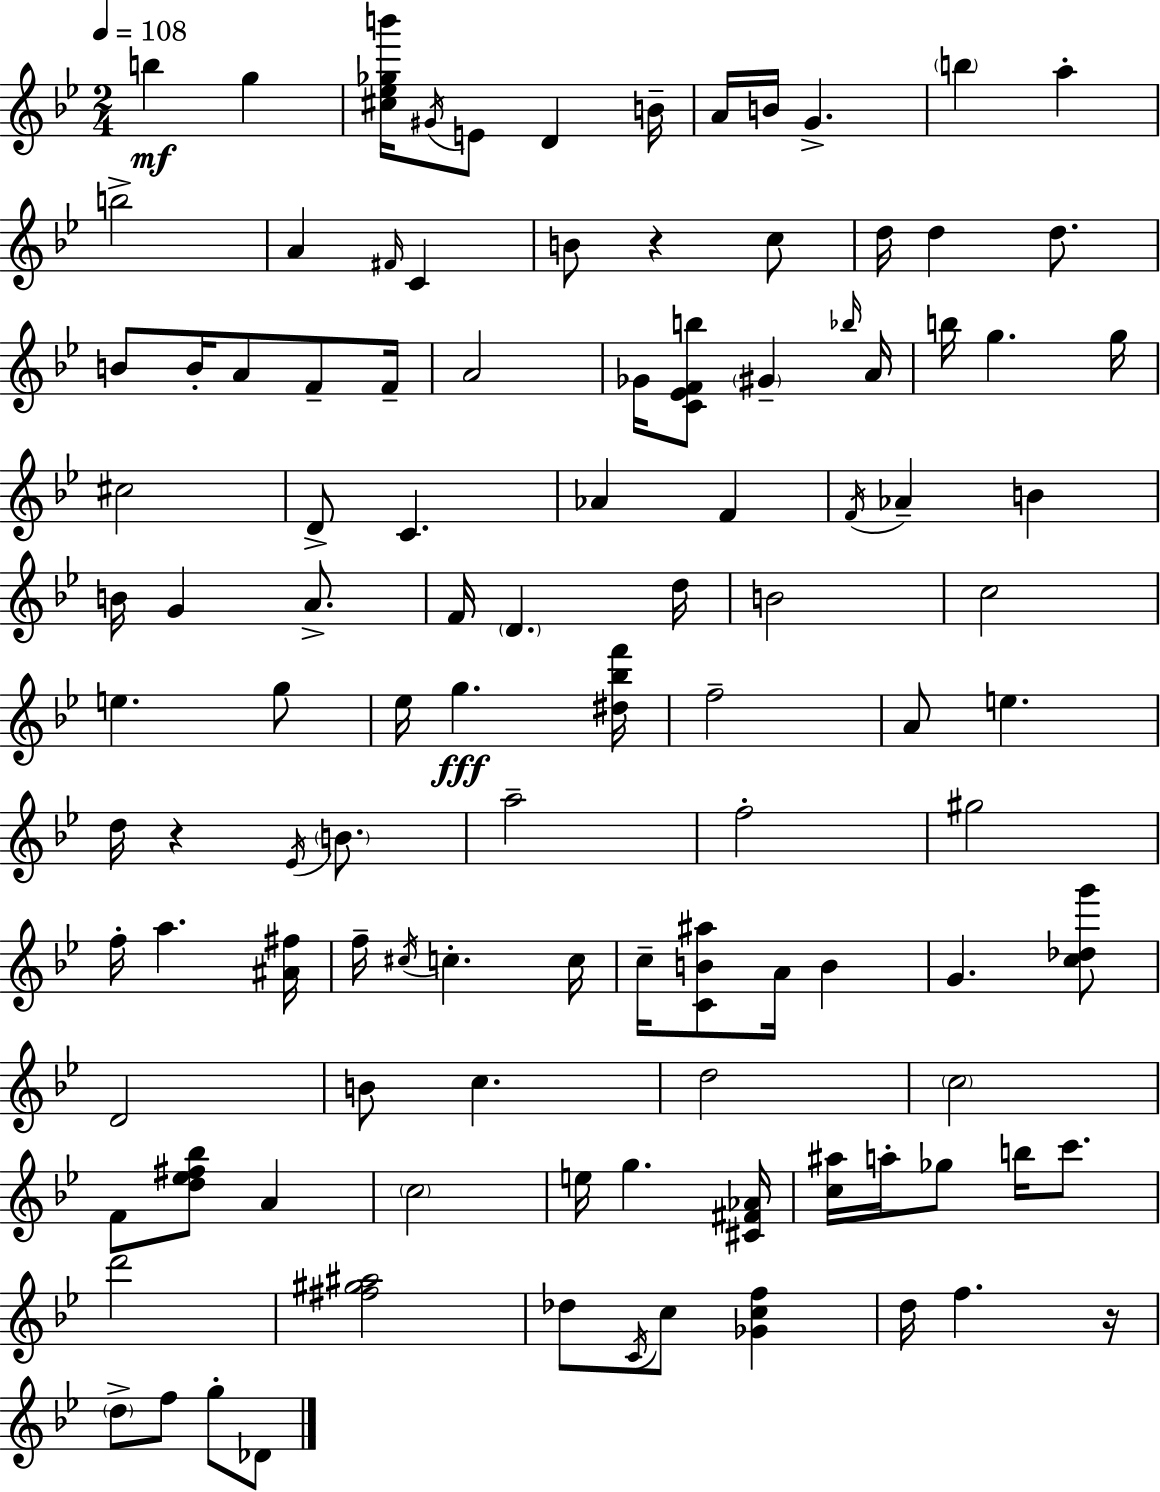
B5/q G5/q [C#5,Eb5,Gb5,B6]/s {G#4/s} E4/e D4/q B4/s A4/s B4/s G4/q. B5/q A5/q B5/h A4/q {F#4/s} C4/q B4/e R/q C5/e D5/s D5/q D5/e. B4/e B4/s A4/e F4/e F4/s A4/h Gb4/s [C4,Eb4,F4,B5]/e G#4/q {Bb5/s} A4/s B5/s G5/q. G5/s C#5/h D4/e C4/q. Ab4/q F4/q {F4/s} Ab4/q B4/q B4/s G4/q A4/e. F4/s D4/q. D5/s B4/h C5/h E5/q. G5/e Eb5/s G5/q. [D#5,Bb5,F6]/s F5/h A4/e E5/q. D5/s R/q {Eb4/s} B4/e. A5/h F5/h G#5/h F5/s A5/q. [A#4,F#5]/s F5/s {C#5/s} C5/q. C5/s C5/s [C4,B4,A#5]/e A4/s B4/q G4/q. [C5,Db5,G6]/e D4/h B4/e C5/q. D5/h C5/h F4/e [D5,Eb5,F#5,Bb5]/e A4/q C5/h E5/s G5/q. [C#4,F#4,Ab4]/s [C5,A#5]/s A5/s Gb5/e B5/s C6/e. D6/h [F#5,G#5,A#5]/h Db5/e {C4/s} C5/e [Gb4,C5,F5]/q D5/s F5/q. R/s D5/e F5/e G5/e Db4/e